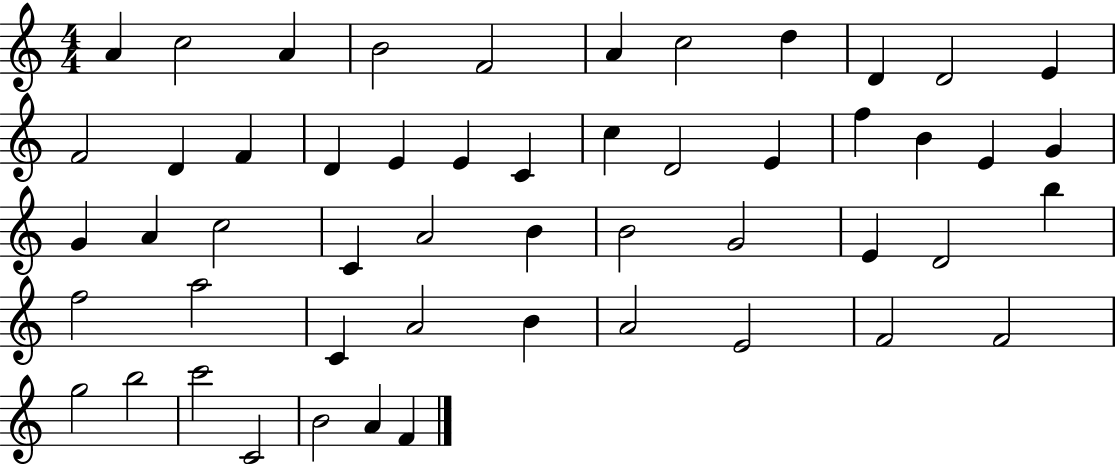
A4/q C5/h A4/q B4/h F4/h A4/q C5/h D5/q D4/q D4/h E4/q F4/h D4/q F4/q D4/q E4/q E4/q C4/q C5/q D4/h E4/q F5/q B4/q E4/q G4/q G4/q A4/q C5/h C4/q A4/h B4/q B4/h G4/h E4/q D4/h B5/q F5/h A5/h C4/q A4/h B4/q A4/h E4/h F4/h F4/h G5/h B5/h C6/h C4/h B4/h A4/q F4/q